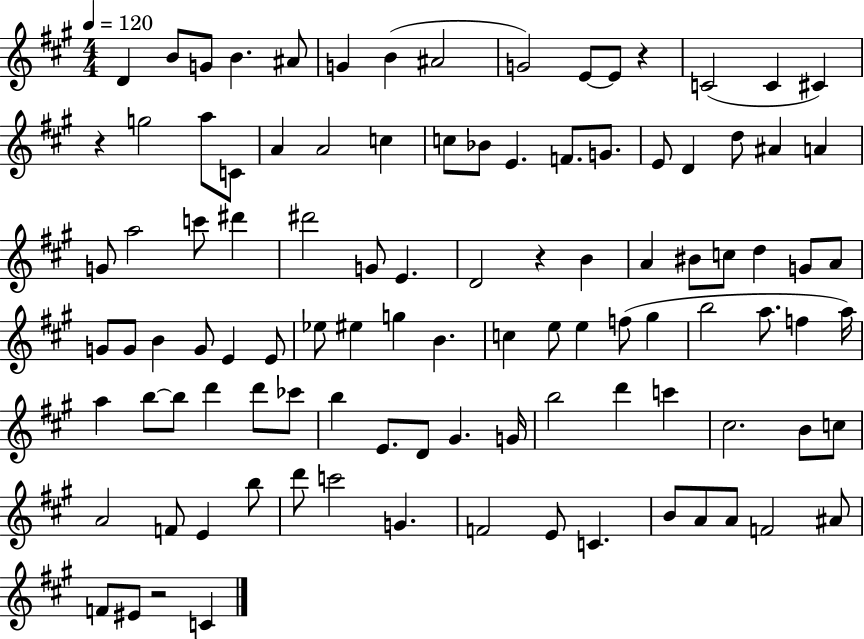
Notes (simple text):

D4/q B4/e G4/e B4/q. A#4/e G4/q B4/q A#4/h G4/h E4/e E4/e R/q C4/h C4/q C#4/q R/q G5/h A5/e C4/e A4/q A4/h C5/q C5/e Bb4/e E4/q. F4/e. G4/e. E4/e D4/q D5/e A#4/q A4/q G4/e A5/h C6/e D#6/q D#6/h G4/e E4/q. D4/h R/q B4/q A4/q B#4/e C5/e D5/q G4/e A4/e G4/e G4/e B4/q G4/e E4/q E4/e Eb5/e E#5/q G5/q B4/q. C5/q E5/e E5/q F5/e G#5/q B5/h A5/e. F5/q A5/s A5/q B5/e B5/e D6/q D6/e Cb6/e B5/q E4/e. D4/e G#4/q. G4/s B5/h D6/q C6/q C#5/h. B4/e C5/e A4/h F4/e E4/q B5/e D6/e C6/h G4/q. F4/h E4/e C4/q. B4/e A4/e A4/e F4/h A#4/e F4/e E#4/e R/h C4/q